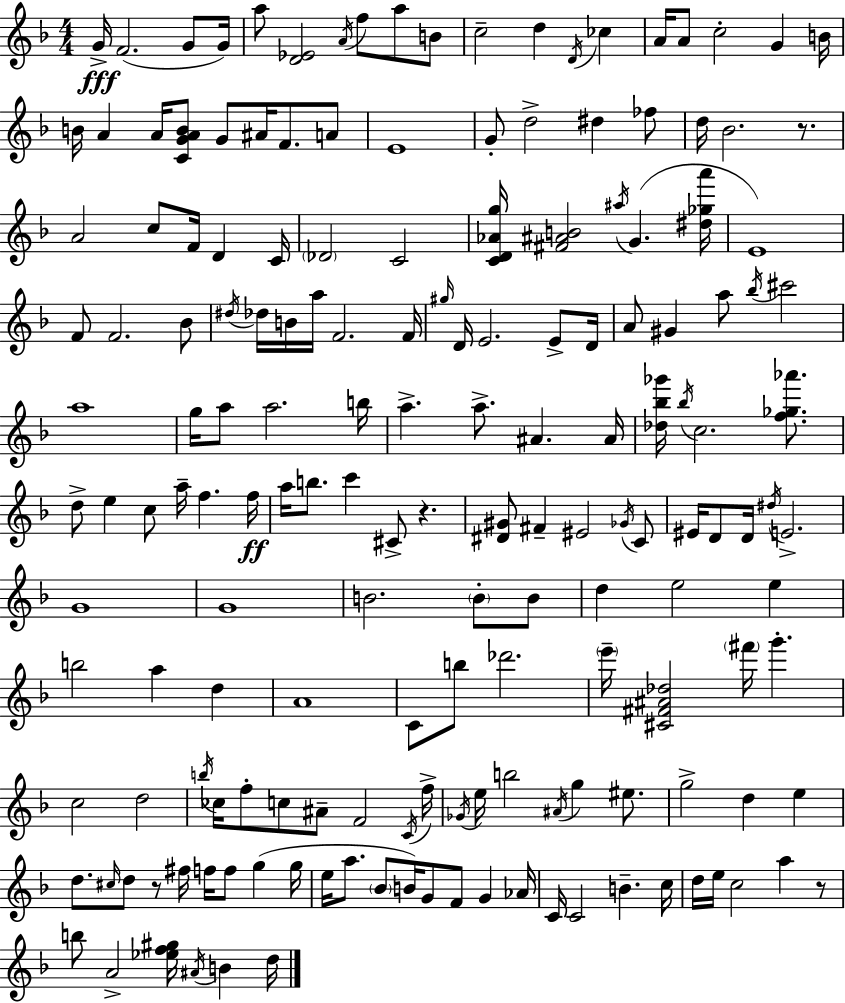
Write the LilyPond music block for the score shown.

{
  \clef treble
  \numericTimeSignature
  \time 4/4
  \key d \minor
  g'16->\fff f'2.( g'8 g'16) | a''8 <d' ees'>2 \acciaccatura { a'16 } f''8 a''8 b'8 | c''2-- d''4 \acciaccatura { d'16 } ces''4 | a'16 a'8 c''2-. g'4 b'16 | \break b'16 a'4 a'16 <c' g' a' b'>8 g'8 ais'16 f'8. a'8 | e'1 | g'8-. d''2-> dis''4 fes''8 | d''16 bes'2. r8. | \break a'2 c''8 f'16 d'4 c'16 | \parenthesize des'2 c'2 | <c' d' aes' g''>16 <fis' ais' b'>2 \acciaccatura { ais''16 } g'4.( <dis'' ges'' a'''>16 | e'1) | \break f'8 f'2. bes'8 | \acciaccatura { dis''16 } des''16 b'16 a''16 f'2. f'16 | \grace { gis''16 } d'16 e'2. e'8-> d'16 | a'8 gis'4 a''8 \acciaccatura { bes''16 } cis'''2 | \break a''1 | g''16 a''8 a''2. b''16 | a''4.-> a''8.-> ais'4. ais'16 | <des'' bes'' ges'''>16 \acciaccatura { bes''16 } c''2. <f'' ges'' aes'''>8. | \break d''8-> e''4 c''8 a''16-- f''4. f''16\ff | a''16 b''8. c'''4 cis'8-> r4. | <dis' gis'>8 fis'4-- eis'2 \acciaccatura { ges'16 } c'8 | eis'16 d'8 d'16 \acciaccatura { dis''16 } e'2.-> | \break g'1 | g'1 | b'2. \parenthesize b'8-. b'8 | d''4 e''2 e''4 | \break b''2 a''4 d''4 | a'1 | c'8 b''8 des'''2. | \parenthesize e'''16-- <cis' fis' ais' des''>2 \parenthesize fis'''16 g'''4.-. | \break c''2 d''2 | \acciaccatura { b''16 } ces''16 f''8-. c''8 ais'8-- f'2 \acciaccatura { c'16 } f''16-> | \acciaccatura { ges'16 } e''16 b''2 \acciaccatura { ais'16 } g''4 eis''8. | g''2-> d''4 e''4 | \break d''8. \grace { cis''16 } d''8 r8 fis''16 f''16 f''8 g''4( g''16 | e''16 a''8. \parenthesize bes'8 b'16) g'8 f'8 g'4 aes'16 | c'16 c'2 b'4.-- c''16 | d''16 e''16 c''2 a''4 r8 | \break b''8 a'2-> <ees'' f'' gis''>16 \acciaccatura { ais'16 } b'4 d''16 | \bar "|."
}